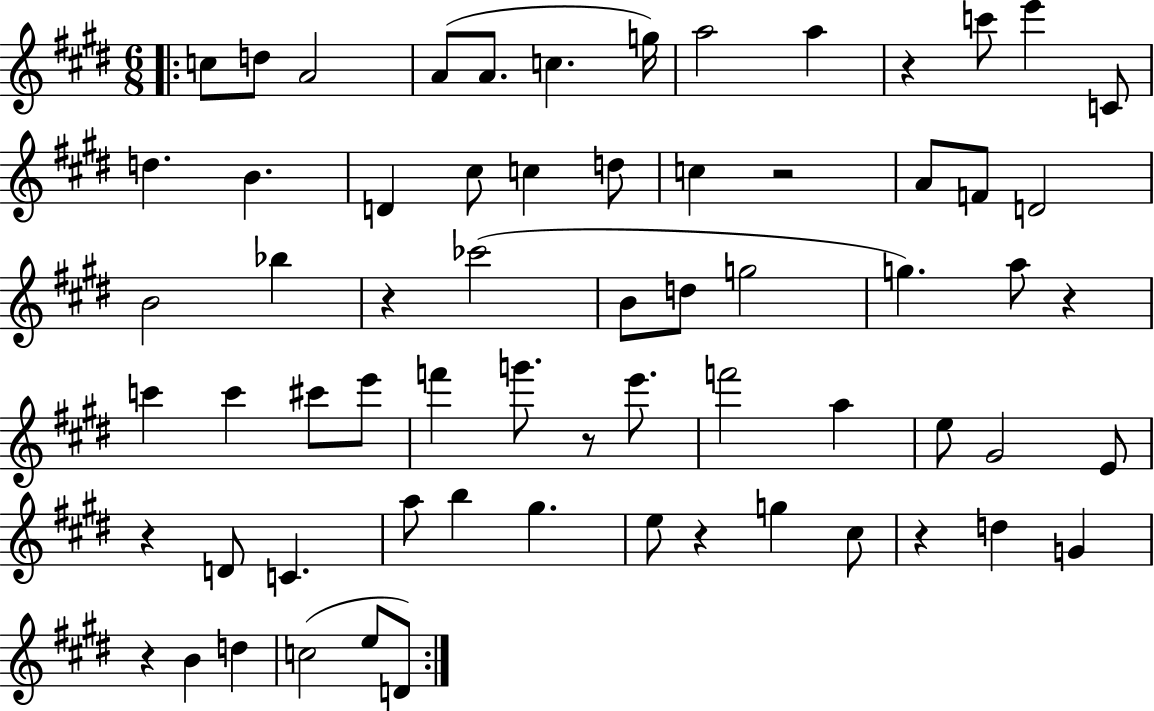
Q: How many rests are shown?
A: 9